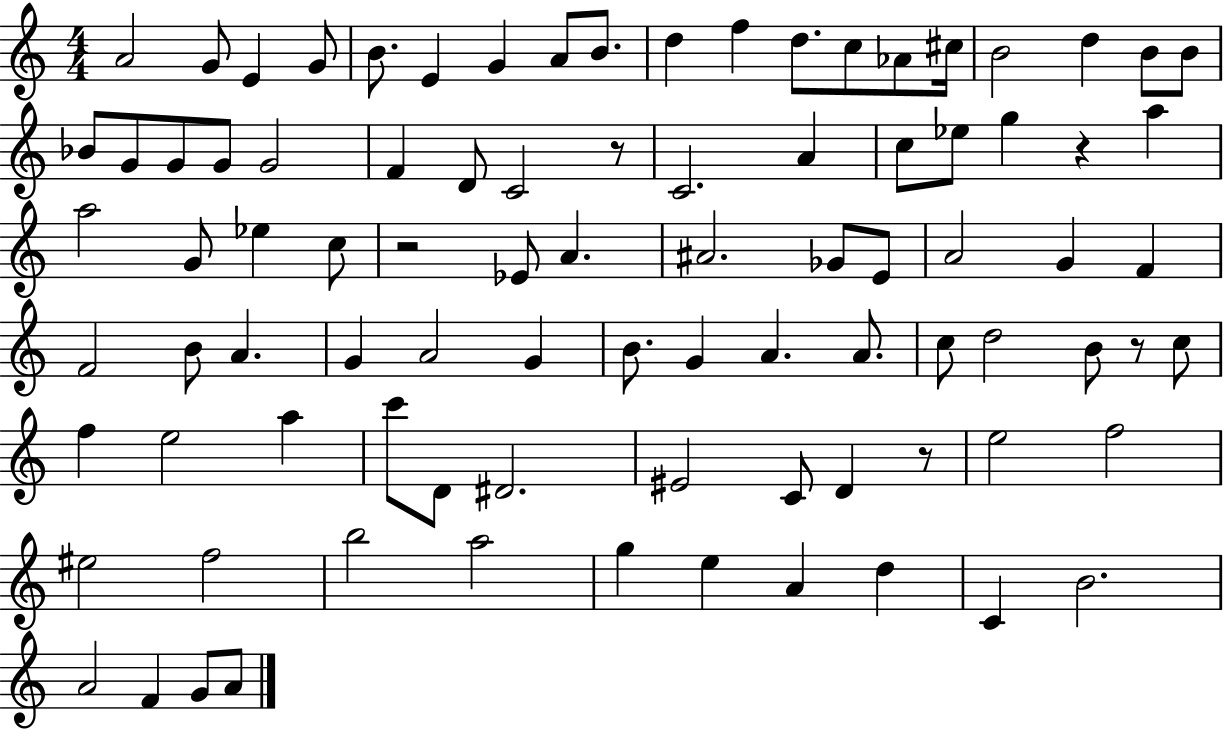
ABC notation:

X:1
T:
M:4/4
L:1/8
K:C
A4 G E2 G | B3/2 E2 G2 A B3/2 | d2 f2 d3/2 c _A ^c/2 | B4 d2 B B |
_B G G G G4 | F2 D C4 z | C6 A2 | c _e g2 z2 a2 |
a4 G _e2 c | z4 _E A3 | ^A6 _G E | A4 G2 F2 |
F4 B A3 | G2 A4 G2 | B3/2 G2 A3 A3/2 | c d4 B z c |
f2 e4 a2 | c' D ^D6 | ^E4 C D2 z | e4 f4 |
^e4 f4 | b4 a4 | g2 e2 A2 d2 | C2 B6 |
A4 F2 G A |]